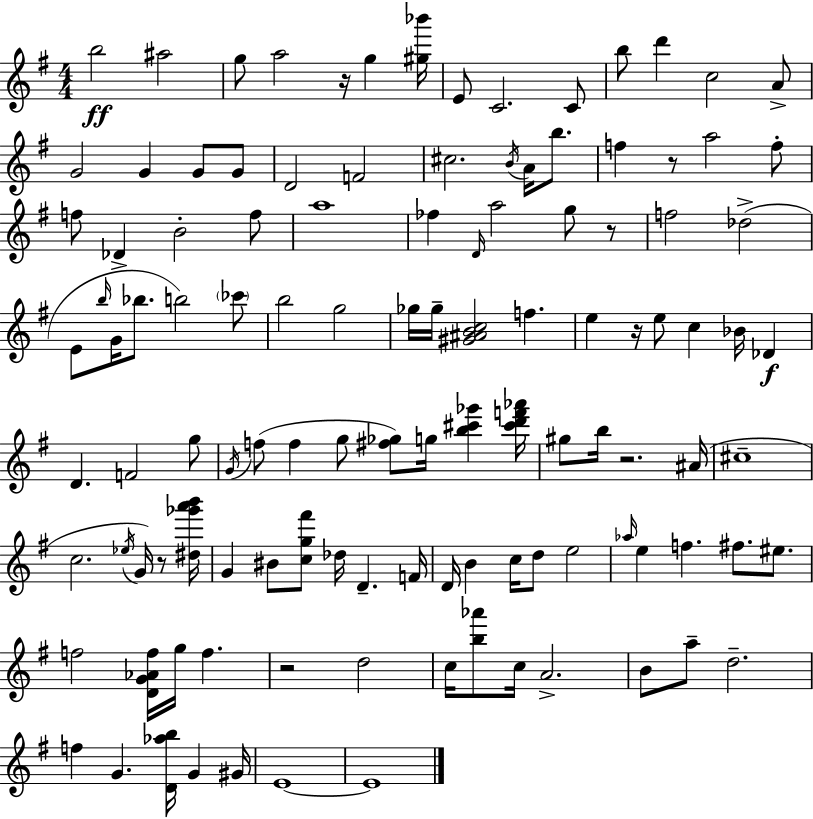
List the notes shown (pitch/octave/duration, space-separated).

B5/h A#5/h G5/e A5/h R/s G5/q [G#5,Bb6]/s E4/e C4/h. C4/e B5/e D6/q C5/h A4/e G4/h G4/q G4/e G4/e D4/h F4/h C#5/h. {B4/s} A4/s B5/e. F5/q R/e A5/h F5/e F5/e Db4/q B4/h F5/e A5/w Fb5/q {D4/s} A5/h G5/e R/e F5/h Db5/h E4/e {B5/s} G4/s Bb5/e. B5/h Cb6/e B5/h G5/h Gb5/s Gb5/s [G#4,A#4,B4,C5]/h F5/q. E5/q R/s E5/e C5/q Bb4/s Db4/q D4/q. F4/h G5/e {G4/s} F5/e F5/q G5/e [F#5,Gb5]/e G5/s [B5,C#6,Gb6]/q [C#6,D6,F6,Ab6]/s G#5/e B5/s R/h. A#4/s C#5/w C5/h. {Eb5/s} G4/s R/e [D#5,Gb6,A6,B6]/s G4/q B#4/e [C5,G5,F#6]/e Db5/s D4/q. F4/s D4/s B4/q C5/s D5/e E5/h {Ab5/s} E5/q F5/q. F#5/e. E#5/e. F5/h [D4,G4,Ab4,F5]/s G5/s F5/q. R/h D5/h C5/s [B5,Ab6]/e C5/s A4/h. B4/e A5/e D5/h. F5/q G4/q. [D4,Ab5,B5]/s G4/q G#4/s E4/w E4/w